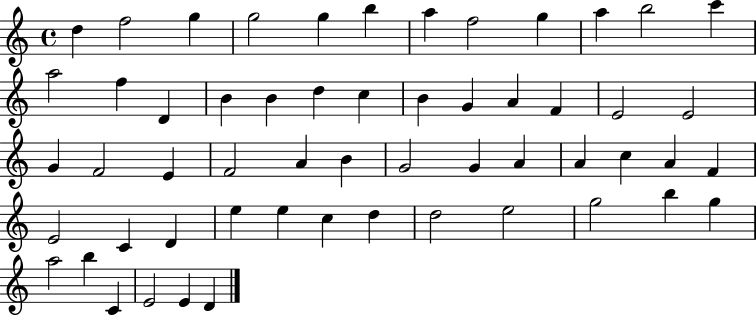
D5/q F5/h G5/q G5/h G5/q B5/q A5/q F5/h G5/q A5/q B5/h C6/q A5/h F5/q D4/q B4/q B4/q D5/q C5/q B4/q G4/q A4/q F4/q E4/h E4/h G4/q F4/h E4/q F4/h A4/q B4/q G4/h G4/q A4/q A4/q C5/q A4/q F4/q E4/h C4/q D4/q E5/q E5/q C5/q D5/q D5/h E5/h G5/h B5/q G5/q A5/h B5/q C4/q E4/h E4/q D4/q